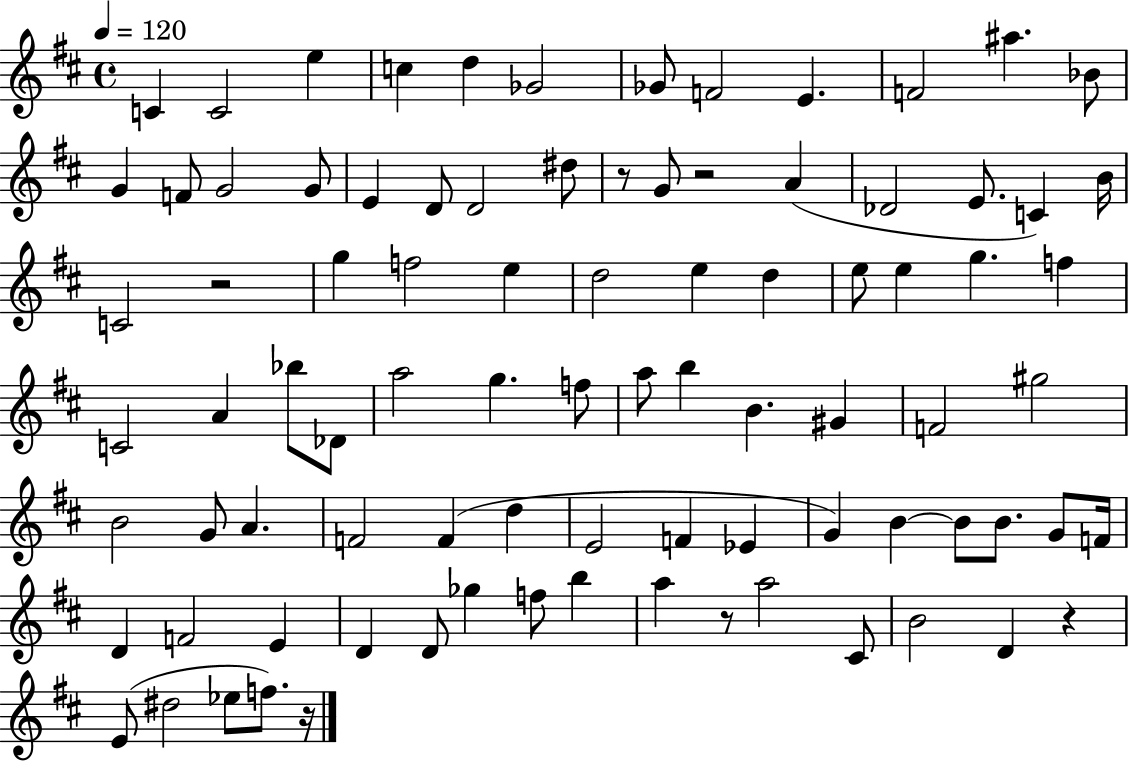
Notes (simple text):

C4/q C4/h E5/q C5/q D5/q Gb4/h Gb4/e F4/h E4/q. F4/h A#5/q. Bb4/e G4/q F4/e G4/h G4/e E4/q D4/e D4/h D#5/e R/e G4/e R/h A4/q Db4/h E4/e. C4/q B4/s C4/h R/h G5/q F5/h E5/q D5/h E5/q D5/q E5/e E5/q G5/q. F5/q C4/h A4/q Bb5/e Db4/e A5/h G5/q. F5/e A5/e B5/q B4/q. G#4/q F4/h G#5/h B4/h G4/e A4/q. F4/h F4/q D5/q E4/h F4/q Eb4/q G4/q B4/q B4/e B4/e. G4/e F4/s D4/q F4/h E4/q D4/q D4/e Gb5/q F5/e B5/q A5/q R/e A5/h C#4/e B4/h D4/q R/q E4/e D#5/h Eb5/e F5/e. R/s